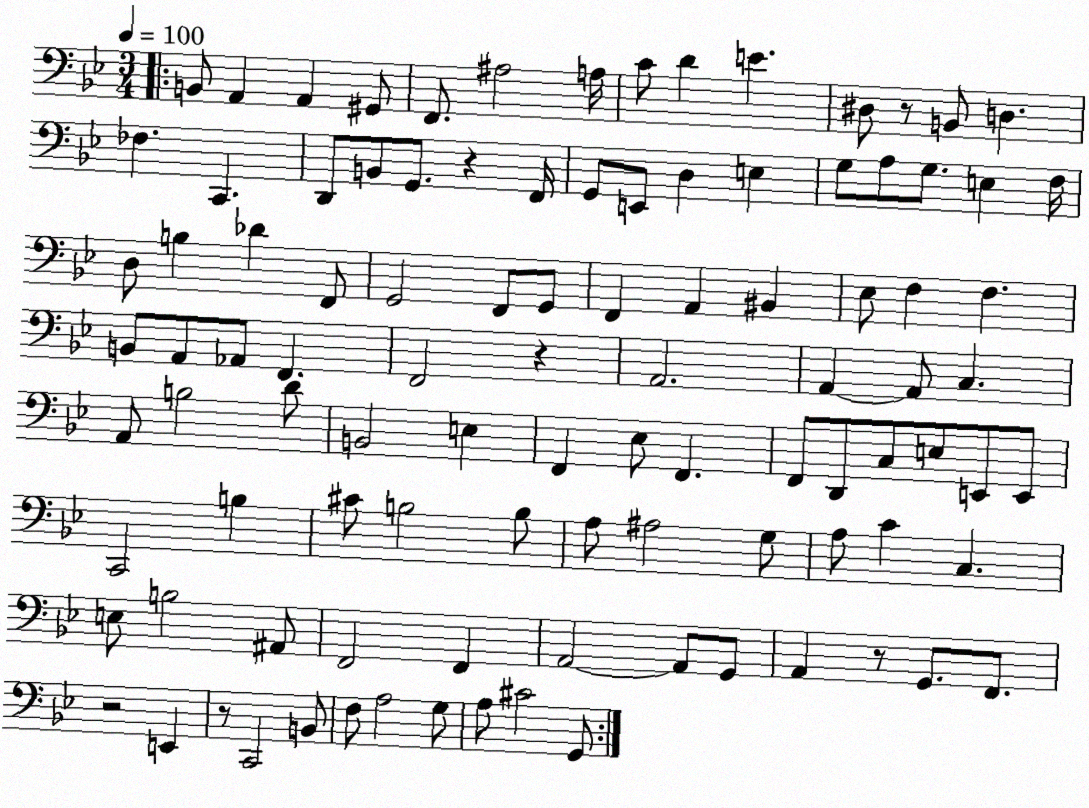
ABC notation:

X:1
T:
M:3/4
L:1/8
Q:1/4=100
K:Bb clef=bass
|: =B,, A,,2 A,,2 ^G,, | F,,3/2 ^A,4 =A,/2 | C D2 =E3 | ^D, z =B,, =D,3 |
_F,3 C,,3 | D,, =B,, G,,3/2 z2 F,,/2 | G,, =E,, D,2 =E,2 | G, A, G,3/2 =E,2 F,/2 |
D, =B,2 _D2 F,, | G,,4 F,, G,, | F,,2 A,,2 ^B,,2 | E, F,2 F,3 |
=B,, A,, _A,, F,,3 | F,,4 z2 | A,,6 | A,,2- A,, C,3 |
A,, =B,4 D | =B,,4 =E,2 | F,,2 E, F,,3 | F,, D,, C, =E, =E,, =E,, |
C,,4 =B,2 | ^C =B,4 =B, | A, ^A,4 G, | A, C2 C,3 |
=E, =B,4 ^A,, | F,,4 F,,2 | A,,4- A,, G,, | A,,2 z G,,3/2 F,,3/2 |
z4 =E,,2 | z C,,4 =B,, | F, A,4 G, | A, ^C4 G,, :|